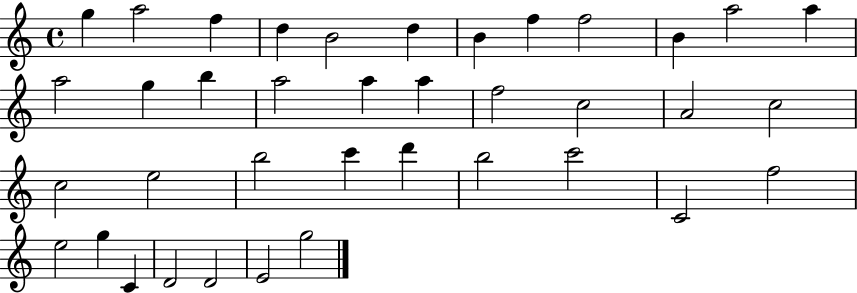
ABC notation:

X:1
T:
M:C
L:1/8
K:C
g2 a4 f2 | d2 B4 d2 | B2 f2 f4 | B2 a4 a2 |
a4 g2 b2 | a4 a2 a2 | f4 c4 | A4 c4 |
c4 e4 | b4 c'2 d'2 | b4 c'4 | C4 f4 |
e4 g2 C2 | D4 D4 | E4 g4 |]